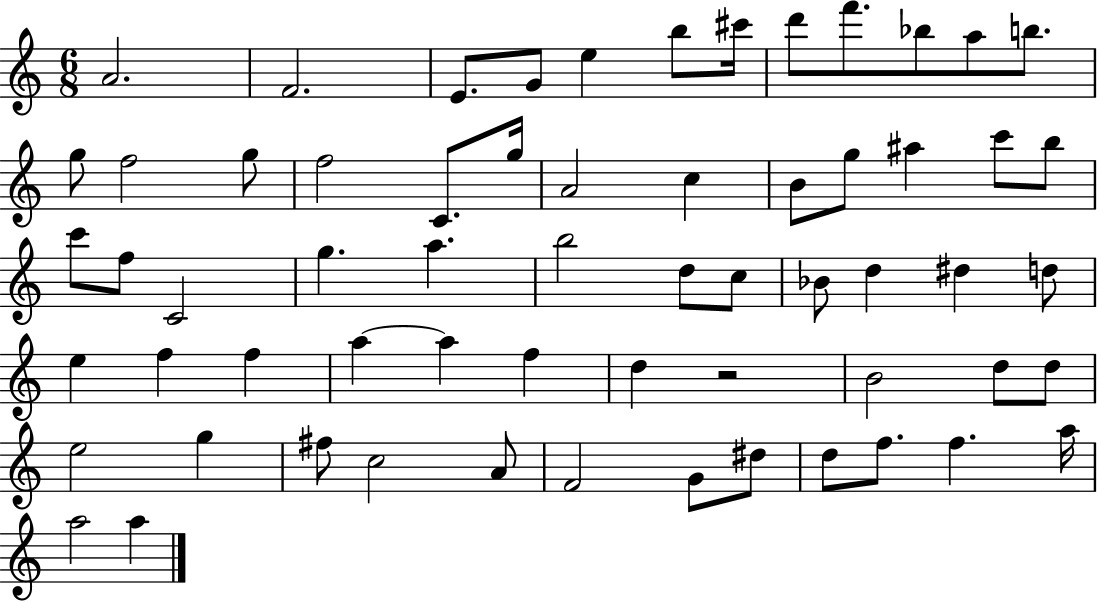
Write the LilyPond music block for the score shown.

{
  \clef treble
  \numericTimeSignature
  \time 6/8
  \key c \major
  a'2. | f'2. | e'8. g'8 e''4 b''8 cis'''16 | d'''8 f'''8. bes''8 a''8 b''8. | \break g''8 f''2 g''8 | f''2 c'8. g''16 | a'2 c''4 | b'8 g''8 ais''4 c'''8 b''8 | \break c'''8 f''8 c'2 | g''4. a''4. | b''2 d''8 c''8 | bes'8 d''4 dis''4 d''8 | \break e''4 f''4 f''4 | a''4~ a''4 f''4 | d''4 r2 | b'2 d''8 d''8 | \break e''2 g''4 | fis''8 c''2 a'8 | f'2 g'8 dis''8 | d''8 f''8. f''4. a''16 | \break a''2 a''4 | \bar "|."
}